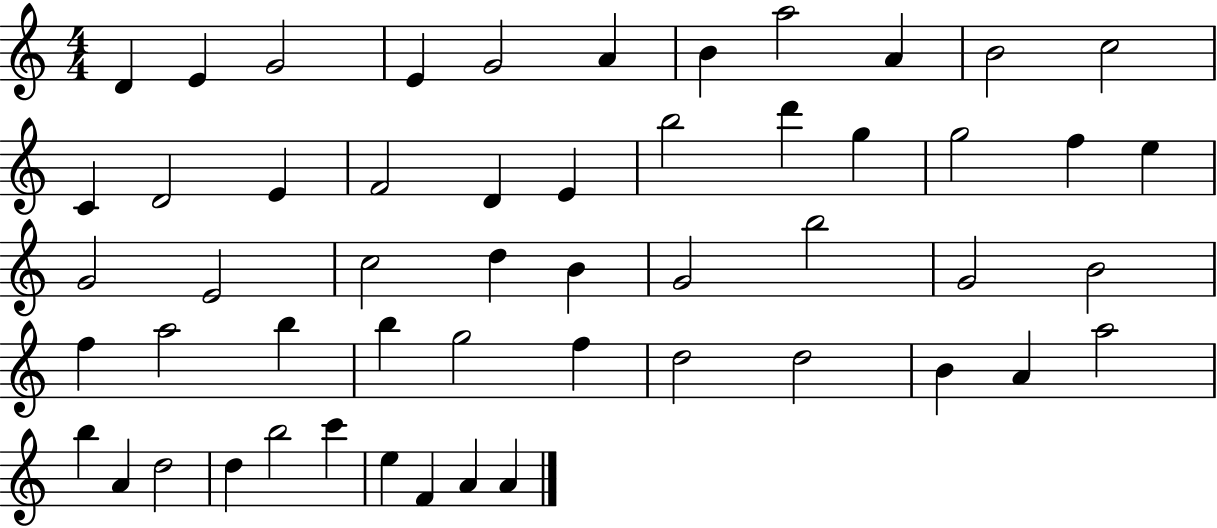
{
  \clef treble
  \numericTimeSignature
  \time 4/4
  \key c \major
  d'4 e'4 g'2 | e'4 g'2 a'4 | b'4 a''2 a'4 | b'2 c''2 | \break c'4 d'2 e'4 | f'2 d'4 e'4 | b''2 d'''4 g''4 | g''2 f''4 e''4 | \break g'2 e'2 | c''2 d''4 b'4 | g'2 b''2 | g'2 b'2 | \break f''4 a''2 b''4 | b''4 g''2 f''4 | d''2 d''2 | b'4 a'4 a''2 | \break b''4 a'4 d''2 | d''4 b''2 c'''4 | e''4 f'4 a'4 a'4 | \bar "|."
}